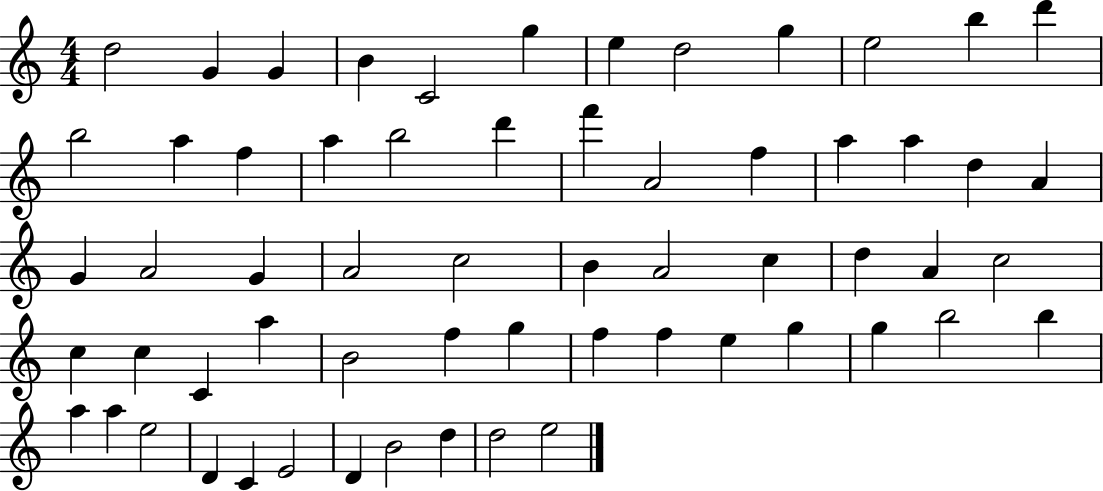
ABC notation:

X:1
T:
M:4/4
L:1/8
K:C
d4 G2 G2 | B2 C4 g2 | e2 d4 g2 | e4 b2 d'2 |
b4 a2 f2 | a2 b4 d'2 | f'2 A4 f2 | a2 a2 d2 A2 |
G2 A4 G2 | A4 c4 | B2 A4 c2 | d2 A2 c4 |
c2 c2 C2 a2 | B4 f2 g2 | f2 f2 e2 g2 | g2 b4 b2 |
a2 a2 e4 | D2 C2 E4 | D2 B4 d2 | d4 e4 |]